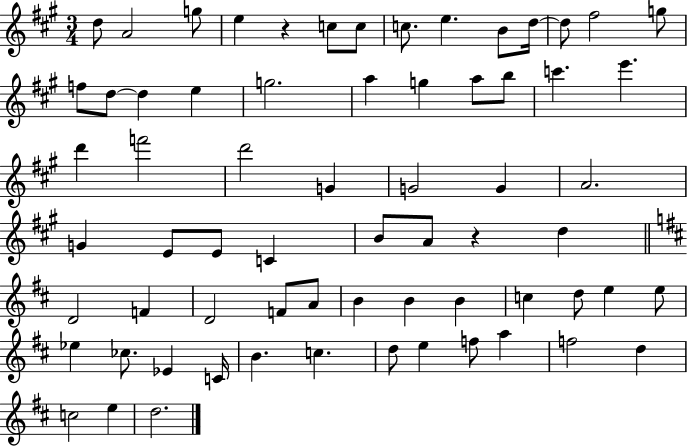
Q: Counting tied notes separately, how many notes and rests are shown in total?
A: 67